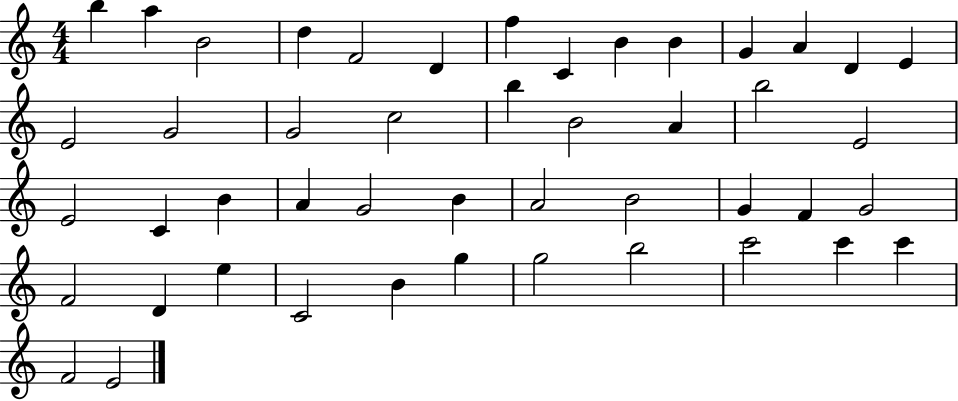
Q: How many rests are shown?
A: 0